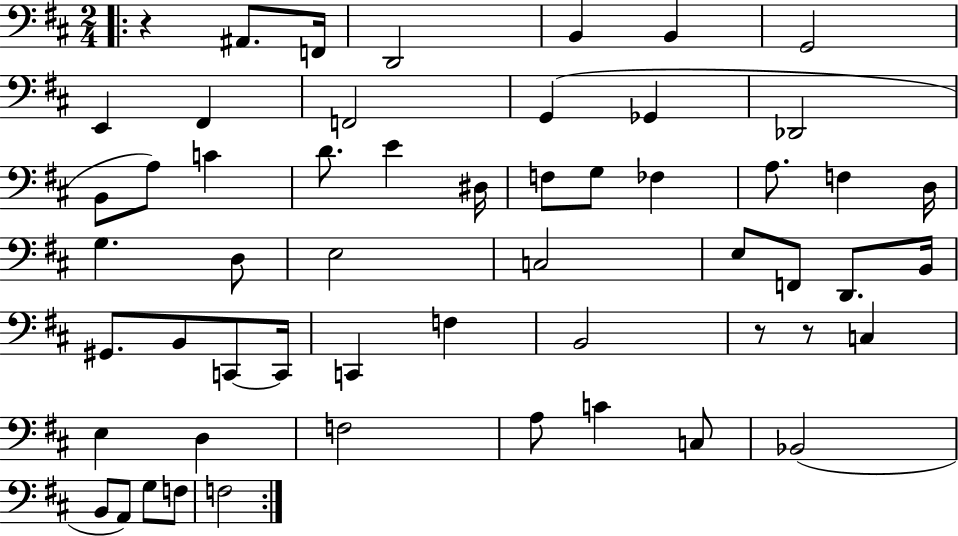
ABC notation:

X:1
T:
M:2/4
L:1/8
K:D clef=bass
|: z2 ^A,,3/2 =F,,/2 | D,,4 | B,,2 B,,2 | G,,4 |
E,,2 F,,2 | =F,,4 | (G,,2 _G,,2 | _D,,4 |
B,, A,) =C2 | D3/2 E2 ^D,/2 | =F, G, _F,2 | A,3/2 =F,2 D,/2 |
G,3 D, | E,4 | =C,4 | E, =F,, D,,3/2 B,,/2 |
^G,,3/2 B,, =C,,- =C,,/2 | =C,,2 =F,2 | B,,4 | z z =C,2 |
E,2 D,2 | =F,4 | A, =C2 =C, | (_B,,4 |
B,, A,,) G, =F, | =F,4 :|